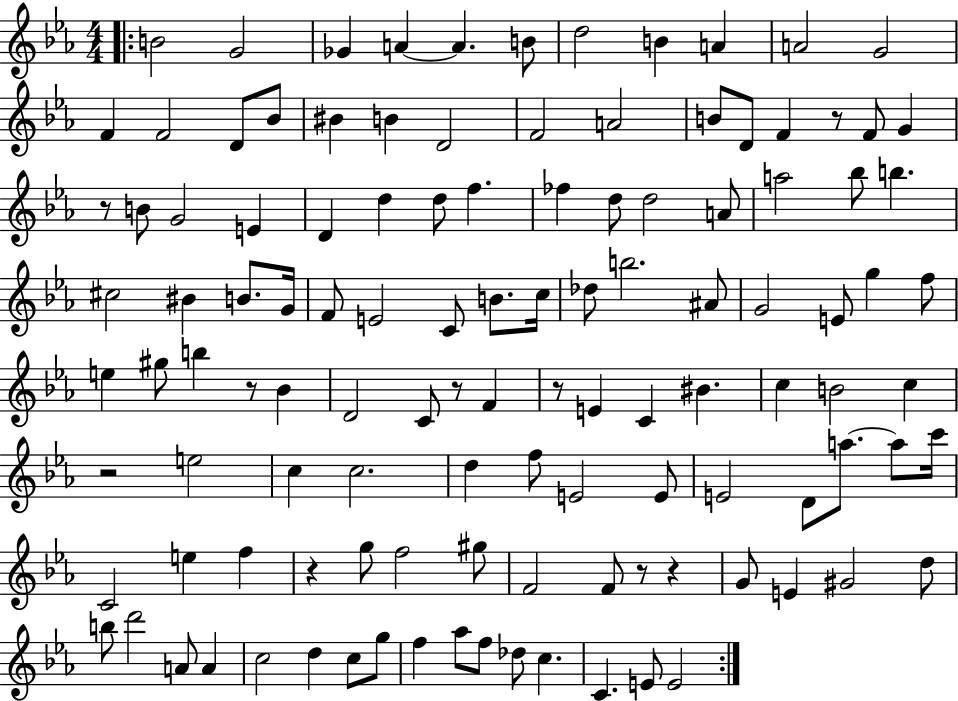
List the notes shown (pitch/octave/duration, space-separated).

B4/h G4/h Gb4/q A4/q A4/q. B4/e D5/h B4/q A4/q A4/h G4/h F4/q F4/h D4/e Bb4/e B#4/q B4/q D4/h F4/h A4/h B4/e D4/e F4/q R/e F4/e G4/q R/e B4/e G4/h E4/q D4/q D5/q D5/e F5/q. Fb5/q D5/e D5/h A4/e A5/h Bb5/e B5/q. C#5/h B#4/q B4/e. G4/s F4/e E4/h C4/e B4/e. C5/s Db5/e B5/h. A#4/e G4/h E4/e G5/q F5/e E5/q G#5/e B5/q R/e Bb4/q D4/h C4/e R/e F4/q R/e E4/q C4/q B#4/q. C5/q B4/h C5/q R/h E5/h C5/q C5/h. D5/q F5/e E4/h E4/e E4/h D4/e A5/e. A5/e C6/s C4/h E5/q F5/q R/q G5/e F5/h G#5/e F4/h F4/e R/e R/q G4/e E4/q G#4/h D5/e B5/e D6/h A4/e A4/q C5/h D5/q C5/e G5/e F5/q Ab5/e F5/e Db5/e C5/q. C4/q. E4/e E4/h